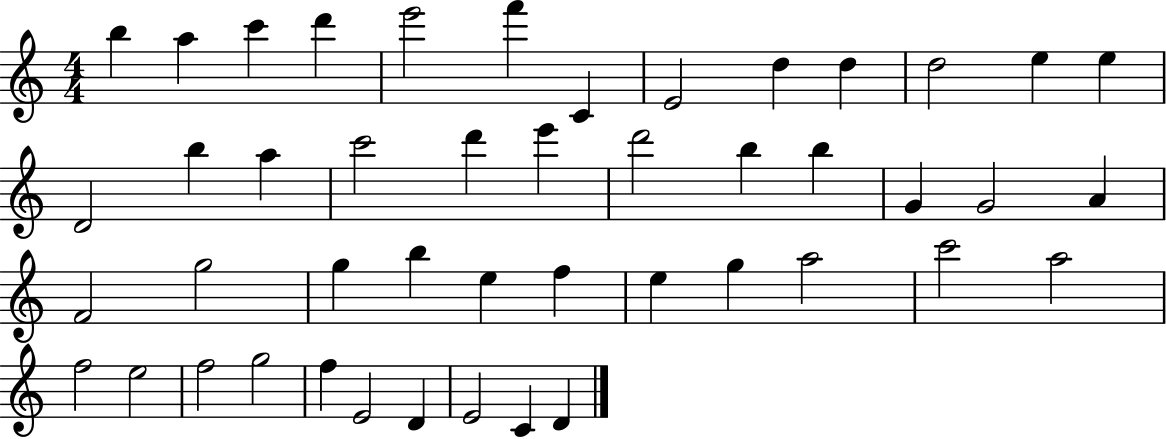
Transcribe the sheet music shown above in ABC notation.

X:1
T:
M:4/4
L:1/8
K:C
b2 a2 c'2 d'2 | e'4 f'2 C2 | E4 d2 d2 | d4 e2 e2 |
D4 b2 a2 | c'4 d'2 e'2 | d'4 b2 b2 | G2 G4 A2 |
F4 g4 | g2 b2 e2 f2 | e2 g2 a4 | c'4 a4 |
f4 e4 | f4 g4 | f2 E4 D2 | E4 C2 D2 |]